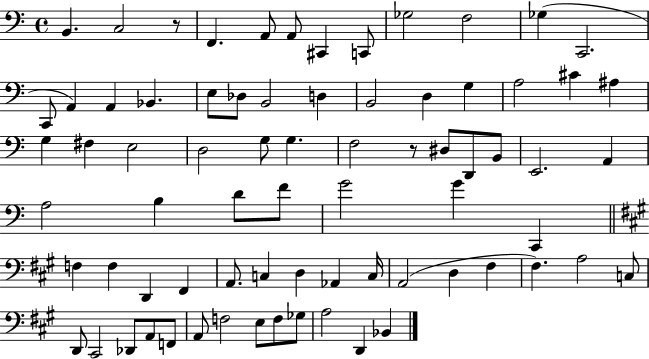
X:1
T:
M:C
L:1/8
K:C clef=bass
B,,3 C,4 z | F,,3 A,, A,, ^C,,2 =C,, | _G,4 F,4 | (_G,2 C,,6 |
C,, A,,2) A,,2 _B,,3 | E, _D, B,,4 =D,2 | B,,4 D,2 G,2 | A,4 ^C2 ^A,2 |
G,2 ^F,2 E,4 | D,4 G, G,3 | F,4 z ^D, =D,, B,, | E,,6 A,,2 |
A,4 B,2 D F | G4 G2 C,,2 ||
K:A clef=bass
=F,2 =F,2 D,,2 ^F,,2 | A,,3/2 =C,2 D,2 _A,,2 =C,/2 | (A,,4 D,2 F,2 | F,3) A,4 =C, |
D,, C,,4 _D,, A,, =F,, | A,, =F,4 E, =F, _G, | A,4 D,,2 _B,,2 |]